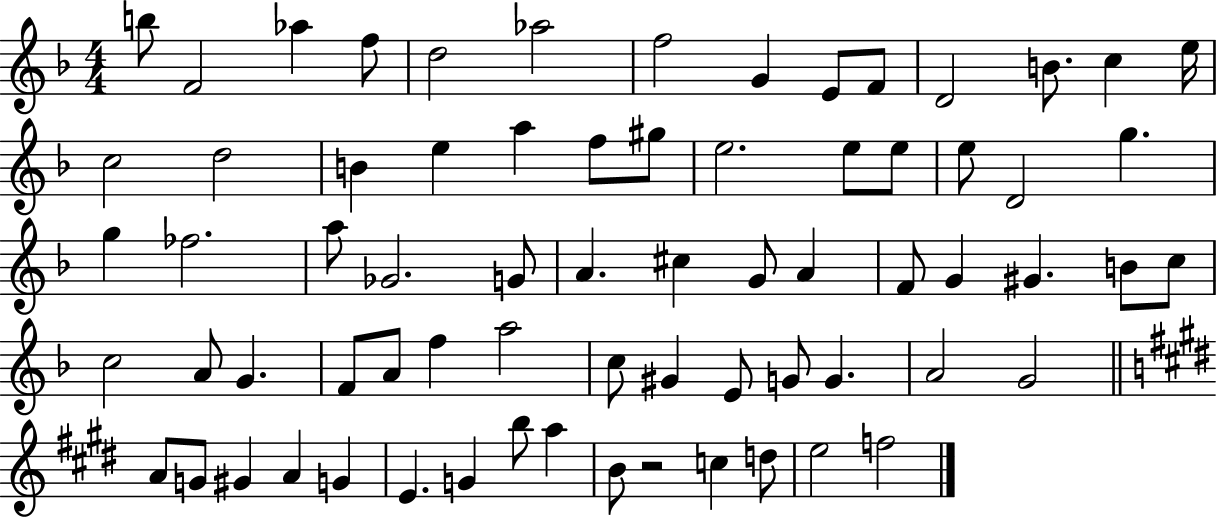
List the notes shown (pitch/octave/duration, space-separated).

B5/e F4/h Ab5/q F5/e D5/h Ab5/h F5/h G4/q E4/e F4/e D4/h B4/e. C5/q E5/s C5/h D5/h B4/q E5/q A5/q F5/e G#5/e E5/h. E5/e E5/e E5/e D4/h G5/q. G5/q Fb5/h. A5/e Gb4/h. G4/e A4/q. C#5/q G4/e A4/q F4/e G4/q G#4/q. B4/e C5/e C5/h A4/e G4/q. F4/e A4/e F5/q A5/h C5/e G#4/q E4/e G4/e G4/q. A4/h G4/h A4/e G4/e G#4/q A4/q G4/q E4/q. G4/q B5/e A5/q B4/e R/h C5/q D5/e E5/h F5/h